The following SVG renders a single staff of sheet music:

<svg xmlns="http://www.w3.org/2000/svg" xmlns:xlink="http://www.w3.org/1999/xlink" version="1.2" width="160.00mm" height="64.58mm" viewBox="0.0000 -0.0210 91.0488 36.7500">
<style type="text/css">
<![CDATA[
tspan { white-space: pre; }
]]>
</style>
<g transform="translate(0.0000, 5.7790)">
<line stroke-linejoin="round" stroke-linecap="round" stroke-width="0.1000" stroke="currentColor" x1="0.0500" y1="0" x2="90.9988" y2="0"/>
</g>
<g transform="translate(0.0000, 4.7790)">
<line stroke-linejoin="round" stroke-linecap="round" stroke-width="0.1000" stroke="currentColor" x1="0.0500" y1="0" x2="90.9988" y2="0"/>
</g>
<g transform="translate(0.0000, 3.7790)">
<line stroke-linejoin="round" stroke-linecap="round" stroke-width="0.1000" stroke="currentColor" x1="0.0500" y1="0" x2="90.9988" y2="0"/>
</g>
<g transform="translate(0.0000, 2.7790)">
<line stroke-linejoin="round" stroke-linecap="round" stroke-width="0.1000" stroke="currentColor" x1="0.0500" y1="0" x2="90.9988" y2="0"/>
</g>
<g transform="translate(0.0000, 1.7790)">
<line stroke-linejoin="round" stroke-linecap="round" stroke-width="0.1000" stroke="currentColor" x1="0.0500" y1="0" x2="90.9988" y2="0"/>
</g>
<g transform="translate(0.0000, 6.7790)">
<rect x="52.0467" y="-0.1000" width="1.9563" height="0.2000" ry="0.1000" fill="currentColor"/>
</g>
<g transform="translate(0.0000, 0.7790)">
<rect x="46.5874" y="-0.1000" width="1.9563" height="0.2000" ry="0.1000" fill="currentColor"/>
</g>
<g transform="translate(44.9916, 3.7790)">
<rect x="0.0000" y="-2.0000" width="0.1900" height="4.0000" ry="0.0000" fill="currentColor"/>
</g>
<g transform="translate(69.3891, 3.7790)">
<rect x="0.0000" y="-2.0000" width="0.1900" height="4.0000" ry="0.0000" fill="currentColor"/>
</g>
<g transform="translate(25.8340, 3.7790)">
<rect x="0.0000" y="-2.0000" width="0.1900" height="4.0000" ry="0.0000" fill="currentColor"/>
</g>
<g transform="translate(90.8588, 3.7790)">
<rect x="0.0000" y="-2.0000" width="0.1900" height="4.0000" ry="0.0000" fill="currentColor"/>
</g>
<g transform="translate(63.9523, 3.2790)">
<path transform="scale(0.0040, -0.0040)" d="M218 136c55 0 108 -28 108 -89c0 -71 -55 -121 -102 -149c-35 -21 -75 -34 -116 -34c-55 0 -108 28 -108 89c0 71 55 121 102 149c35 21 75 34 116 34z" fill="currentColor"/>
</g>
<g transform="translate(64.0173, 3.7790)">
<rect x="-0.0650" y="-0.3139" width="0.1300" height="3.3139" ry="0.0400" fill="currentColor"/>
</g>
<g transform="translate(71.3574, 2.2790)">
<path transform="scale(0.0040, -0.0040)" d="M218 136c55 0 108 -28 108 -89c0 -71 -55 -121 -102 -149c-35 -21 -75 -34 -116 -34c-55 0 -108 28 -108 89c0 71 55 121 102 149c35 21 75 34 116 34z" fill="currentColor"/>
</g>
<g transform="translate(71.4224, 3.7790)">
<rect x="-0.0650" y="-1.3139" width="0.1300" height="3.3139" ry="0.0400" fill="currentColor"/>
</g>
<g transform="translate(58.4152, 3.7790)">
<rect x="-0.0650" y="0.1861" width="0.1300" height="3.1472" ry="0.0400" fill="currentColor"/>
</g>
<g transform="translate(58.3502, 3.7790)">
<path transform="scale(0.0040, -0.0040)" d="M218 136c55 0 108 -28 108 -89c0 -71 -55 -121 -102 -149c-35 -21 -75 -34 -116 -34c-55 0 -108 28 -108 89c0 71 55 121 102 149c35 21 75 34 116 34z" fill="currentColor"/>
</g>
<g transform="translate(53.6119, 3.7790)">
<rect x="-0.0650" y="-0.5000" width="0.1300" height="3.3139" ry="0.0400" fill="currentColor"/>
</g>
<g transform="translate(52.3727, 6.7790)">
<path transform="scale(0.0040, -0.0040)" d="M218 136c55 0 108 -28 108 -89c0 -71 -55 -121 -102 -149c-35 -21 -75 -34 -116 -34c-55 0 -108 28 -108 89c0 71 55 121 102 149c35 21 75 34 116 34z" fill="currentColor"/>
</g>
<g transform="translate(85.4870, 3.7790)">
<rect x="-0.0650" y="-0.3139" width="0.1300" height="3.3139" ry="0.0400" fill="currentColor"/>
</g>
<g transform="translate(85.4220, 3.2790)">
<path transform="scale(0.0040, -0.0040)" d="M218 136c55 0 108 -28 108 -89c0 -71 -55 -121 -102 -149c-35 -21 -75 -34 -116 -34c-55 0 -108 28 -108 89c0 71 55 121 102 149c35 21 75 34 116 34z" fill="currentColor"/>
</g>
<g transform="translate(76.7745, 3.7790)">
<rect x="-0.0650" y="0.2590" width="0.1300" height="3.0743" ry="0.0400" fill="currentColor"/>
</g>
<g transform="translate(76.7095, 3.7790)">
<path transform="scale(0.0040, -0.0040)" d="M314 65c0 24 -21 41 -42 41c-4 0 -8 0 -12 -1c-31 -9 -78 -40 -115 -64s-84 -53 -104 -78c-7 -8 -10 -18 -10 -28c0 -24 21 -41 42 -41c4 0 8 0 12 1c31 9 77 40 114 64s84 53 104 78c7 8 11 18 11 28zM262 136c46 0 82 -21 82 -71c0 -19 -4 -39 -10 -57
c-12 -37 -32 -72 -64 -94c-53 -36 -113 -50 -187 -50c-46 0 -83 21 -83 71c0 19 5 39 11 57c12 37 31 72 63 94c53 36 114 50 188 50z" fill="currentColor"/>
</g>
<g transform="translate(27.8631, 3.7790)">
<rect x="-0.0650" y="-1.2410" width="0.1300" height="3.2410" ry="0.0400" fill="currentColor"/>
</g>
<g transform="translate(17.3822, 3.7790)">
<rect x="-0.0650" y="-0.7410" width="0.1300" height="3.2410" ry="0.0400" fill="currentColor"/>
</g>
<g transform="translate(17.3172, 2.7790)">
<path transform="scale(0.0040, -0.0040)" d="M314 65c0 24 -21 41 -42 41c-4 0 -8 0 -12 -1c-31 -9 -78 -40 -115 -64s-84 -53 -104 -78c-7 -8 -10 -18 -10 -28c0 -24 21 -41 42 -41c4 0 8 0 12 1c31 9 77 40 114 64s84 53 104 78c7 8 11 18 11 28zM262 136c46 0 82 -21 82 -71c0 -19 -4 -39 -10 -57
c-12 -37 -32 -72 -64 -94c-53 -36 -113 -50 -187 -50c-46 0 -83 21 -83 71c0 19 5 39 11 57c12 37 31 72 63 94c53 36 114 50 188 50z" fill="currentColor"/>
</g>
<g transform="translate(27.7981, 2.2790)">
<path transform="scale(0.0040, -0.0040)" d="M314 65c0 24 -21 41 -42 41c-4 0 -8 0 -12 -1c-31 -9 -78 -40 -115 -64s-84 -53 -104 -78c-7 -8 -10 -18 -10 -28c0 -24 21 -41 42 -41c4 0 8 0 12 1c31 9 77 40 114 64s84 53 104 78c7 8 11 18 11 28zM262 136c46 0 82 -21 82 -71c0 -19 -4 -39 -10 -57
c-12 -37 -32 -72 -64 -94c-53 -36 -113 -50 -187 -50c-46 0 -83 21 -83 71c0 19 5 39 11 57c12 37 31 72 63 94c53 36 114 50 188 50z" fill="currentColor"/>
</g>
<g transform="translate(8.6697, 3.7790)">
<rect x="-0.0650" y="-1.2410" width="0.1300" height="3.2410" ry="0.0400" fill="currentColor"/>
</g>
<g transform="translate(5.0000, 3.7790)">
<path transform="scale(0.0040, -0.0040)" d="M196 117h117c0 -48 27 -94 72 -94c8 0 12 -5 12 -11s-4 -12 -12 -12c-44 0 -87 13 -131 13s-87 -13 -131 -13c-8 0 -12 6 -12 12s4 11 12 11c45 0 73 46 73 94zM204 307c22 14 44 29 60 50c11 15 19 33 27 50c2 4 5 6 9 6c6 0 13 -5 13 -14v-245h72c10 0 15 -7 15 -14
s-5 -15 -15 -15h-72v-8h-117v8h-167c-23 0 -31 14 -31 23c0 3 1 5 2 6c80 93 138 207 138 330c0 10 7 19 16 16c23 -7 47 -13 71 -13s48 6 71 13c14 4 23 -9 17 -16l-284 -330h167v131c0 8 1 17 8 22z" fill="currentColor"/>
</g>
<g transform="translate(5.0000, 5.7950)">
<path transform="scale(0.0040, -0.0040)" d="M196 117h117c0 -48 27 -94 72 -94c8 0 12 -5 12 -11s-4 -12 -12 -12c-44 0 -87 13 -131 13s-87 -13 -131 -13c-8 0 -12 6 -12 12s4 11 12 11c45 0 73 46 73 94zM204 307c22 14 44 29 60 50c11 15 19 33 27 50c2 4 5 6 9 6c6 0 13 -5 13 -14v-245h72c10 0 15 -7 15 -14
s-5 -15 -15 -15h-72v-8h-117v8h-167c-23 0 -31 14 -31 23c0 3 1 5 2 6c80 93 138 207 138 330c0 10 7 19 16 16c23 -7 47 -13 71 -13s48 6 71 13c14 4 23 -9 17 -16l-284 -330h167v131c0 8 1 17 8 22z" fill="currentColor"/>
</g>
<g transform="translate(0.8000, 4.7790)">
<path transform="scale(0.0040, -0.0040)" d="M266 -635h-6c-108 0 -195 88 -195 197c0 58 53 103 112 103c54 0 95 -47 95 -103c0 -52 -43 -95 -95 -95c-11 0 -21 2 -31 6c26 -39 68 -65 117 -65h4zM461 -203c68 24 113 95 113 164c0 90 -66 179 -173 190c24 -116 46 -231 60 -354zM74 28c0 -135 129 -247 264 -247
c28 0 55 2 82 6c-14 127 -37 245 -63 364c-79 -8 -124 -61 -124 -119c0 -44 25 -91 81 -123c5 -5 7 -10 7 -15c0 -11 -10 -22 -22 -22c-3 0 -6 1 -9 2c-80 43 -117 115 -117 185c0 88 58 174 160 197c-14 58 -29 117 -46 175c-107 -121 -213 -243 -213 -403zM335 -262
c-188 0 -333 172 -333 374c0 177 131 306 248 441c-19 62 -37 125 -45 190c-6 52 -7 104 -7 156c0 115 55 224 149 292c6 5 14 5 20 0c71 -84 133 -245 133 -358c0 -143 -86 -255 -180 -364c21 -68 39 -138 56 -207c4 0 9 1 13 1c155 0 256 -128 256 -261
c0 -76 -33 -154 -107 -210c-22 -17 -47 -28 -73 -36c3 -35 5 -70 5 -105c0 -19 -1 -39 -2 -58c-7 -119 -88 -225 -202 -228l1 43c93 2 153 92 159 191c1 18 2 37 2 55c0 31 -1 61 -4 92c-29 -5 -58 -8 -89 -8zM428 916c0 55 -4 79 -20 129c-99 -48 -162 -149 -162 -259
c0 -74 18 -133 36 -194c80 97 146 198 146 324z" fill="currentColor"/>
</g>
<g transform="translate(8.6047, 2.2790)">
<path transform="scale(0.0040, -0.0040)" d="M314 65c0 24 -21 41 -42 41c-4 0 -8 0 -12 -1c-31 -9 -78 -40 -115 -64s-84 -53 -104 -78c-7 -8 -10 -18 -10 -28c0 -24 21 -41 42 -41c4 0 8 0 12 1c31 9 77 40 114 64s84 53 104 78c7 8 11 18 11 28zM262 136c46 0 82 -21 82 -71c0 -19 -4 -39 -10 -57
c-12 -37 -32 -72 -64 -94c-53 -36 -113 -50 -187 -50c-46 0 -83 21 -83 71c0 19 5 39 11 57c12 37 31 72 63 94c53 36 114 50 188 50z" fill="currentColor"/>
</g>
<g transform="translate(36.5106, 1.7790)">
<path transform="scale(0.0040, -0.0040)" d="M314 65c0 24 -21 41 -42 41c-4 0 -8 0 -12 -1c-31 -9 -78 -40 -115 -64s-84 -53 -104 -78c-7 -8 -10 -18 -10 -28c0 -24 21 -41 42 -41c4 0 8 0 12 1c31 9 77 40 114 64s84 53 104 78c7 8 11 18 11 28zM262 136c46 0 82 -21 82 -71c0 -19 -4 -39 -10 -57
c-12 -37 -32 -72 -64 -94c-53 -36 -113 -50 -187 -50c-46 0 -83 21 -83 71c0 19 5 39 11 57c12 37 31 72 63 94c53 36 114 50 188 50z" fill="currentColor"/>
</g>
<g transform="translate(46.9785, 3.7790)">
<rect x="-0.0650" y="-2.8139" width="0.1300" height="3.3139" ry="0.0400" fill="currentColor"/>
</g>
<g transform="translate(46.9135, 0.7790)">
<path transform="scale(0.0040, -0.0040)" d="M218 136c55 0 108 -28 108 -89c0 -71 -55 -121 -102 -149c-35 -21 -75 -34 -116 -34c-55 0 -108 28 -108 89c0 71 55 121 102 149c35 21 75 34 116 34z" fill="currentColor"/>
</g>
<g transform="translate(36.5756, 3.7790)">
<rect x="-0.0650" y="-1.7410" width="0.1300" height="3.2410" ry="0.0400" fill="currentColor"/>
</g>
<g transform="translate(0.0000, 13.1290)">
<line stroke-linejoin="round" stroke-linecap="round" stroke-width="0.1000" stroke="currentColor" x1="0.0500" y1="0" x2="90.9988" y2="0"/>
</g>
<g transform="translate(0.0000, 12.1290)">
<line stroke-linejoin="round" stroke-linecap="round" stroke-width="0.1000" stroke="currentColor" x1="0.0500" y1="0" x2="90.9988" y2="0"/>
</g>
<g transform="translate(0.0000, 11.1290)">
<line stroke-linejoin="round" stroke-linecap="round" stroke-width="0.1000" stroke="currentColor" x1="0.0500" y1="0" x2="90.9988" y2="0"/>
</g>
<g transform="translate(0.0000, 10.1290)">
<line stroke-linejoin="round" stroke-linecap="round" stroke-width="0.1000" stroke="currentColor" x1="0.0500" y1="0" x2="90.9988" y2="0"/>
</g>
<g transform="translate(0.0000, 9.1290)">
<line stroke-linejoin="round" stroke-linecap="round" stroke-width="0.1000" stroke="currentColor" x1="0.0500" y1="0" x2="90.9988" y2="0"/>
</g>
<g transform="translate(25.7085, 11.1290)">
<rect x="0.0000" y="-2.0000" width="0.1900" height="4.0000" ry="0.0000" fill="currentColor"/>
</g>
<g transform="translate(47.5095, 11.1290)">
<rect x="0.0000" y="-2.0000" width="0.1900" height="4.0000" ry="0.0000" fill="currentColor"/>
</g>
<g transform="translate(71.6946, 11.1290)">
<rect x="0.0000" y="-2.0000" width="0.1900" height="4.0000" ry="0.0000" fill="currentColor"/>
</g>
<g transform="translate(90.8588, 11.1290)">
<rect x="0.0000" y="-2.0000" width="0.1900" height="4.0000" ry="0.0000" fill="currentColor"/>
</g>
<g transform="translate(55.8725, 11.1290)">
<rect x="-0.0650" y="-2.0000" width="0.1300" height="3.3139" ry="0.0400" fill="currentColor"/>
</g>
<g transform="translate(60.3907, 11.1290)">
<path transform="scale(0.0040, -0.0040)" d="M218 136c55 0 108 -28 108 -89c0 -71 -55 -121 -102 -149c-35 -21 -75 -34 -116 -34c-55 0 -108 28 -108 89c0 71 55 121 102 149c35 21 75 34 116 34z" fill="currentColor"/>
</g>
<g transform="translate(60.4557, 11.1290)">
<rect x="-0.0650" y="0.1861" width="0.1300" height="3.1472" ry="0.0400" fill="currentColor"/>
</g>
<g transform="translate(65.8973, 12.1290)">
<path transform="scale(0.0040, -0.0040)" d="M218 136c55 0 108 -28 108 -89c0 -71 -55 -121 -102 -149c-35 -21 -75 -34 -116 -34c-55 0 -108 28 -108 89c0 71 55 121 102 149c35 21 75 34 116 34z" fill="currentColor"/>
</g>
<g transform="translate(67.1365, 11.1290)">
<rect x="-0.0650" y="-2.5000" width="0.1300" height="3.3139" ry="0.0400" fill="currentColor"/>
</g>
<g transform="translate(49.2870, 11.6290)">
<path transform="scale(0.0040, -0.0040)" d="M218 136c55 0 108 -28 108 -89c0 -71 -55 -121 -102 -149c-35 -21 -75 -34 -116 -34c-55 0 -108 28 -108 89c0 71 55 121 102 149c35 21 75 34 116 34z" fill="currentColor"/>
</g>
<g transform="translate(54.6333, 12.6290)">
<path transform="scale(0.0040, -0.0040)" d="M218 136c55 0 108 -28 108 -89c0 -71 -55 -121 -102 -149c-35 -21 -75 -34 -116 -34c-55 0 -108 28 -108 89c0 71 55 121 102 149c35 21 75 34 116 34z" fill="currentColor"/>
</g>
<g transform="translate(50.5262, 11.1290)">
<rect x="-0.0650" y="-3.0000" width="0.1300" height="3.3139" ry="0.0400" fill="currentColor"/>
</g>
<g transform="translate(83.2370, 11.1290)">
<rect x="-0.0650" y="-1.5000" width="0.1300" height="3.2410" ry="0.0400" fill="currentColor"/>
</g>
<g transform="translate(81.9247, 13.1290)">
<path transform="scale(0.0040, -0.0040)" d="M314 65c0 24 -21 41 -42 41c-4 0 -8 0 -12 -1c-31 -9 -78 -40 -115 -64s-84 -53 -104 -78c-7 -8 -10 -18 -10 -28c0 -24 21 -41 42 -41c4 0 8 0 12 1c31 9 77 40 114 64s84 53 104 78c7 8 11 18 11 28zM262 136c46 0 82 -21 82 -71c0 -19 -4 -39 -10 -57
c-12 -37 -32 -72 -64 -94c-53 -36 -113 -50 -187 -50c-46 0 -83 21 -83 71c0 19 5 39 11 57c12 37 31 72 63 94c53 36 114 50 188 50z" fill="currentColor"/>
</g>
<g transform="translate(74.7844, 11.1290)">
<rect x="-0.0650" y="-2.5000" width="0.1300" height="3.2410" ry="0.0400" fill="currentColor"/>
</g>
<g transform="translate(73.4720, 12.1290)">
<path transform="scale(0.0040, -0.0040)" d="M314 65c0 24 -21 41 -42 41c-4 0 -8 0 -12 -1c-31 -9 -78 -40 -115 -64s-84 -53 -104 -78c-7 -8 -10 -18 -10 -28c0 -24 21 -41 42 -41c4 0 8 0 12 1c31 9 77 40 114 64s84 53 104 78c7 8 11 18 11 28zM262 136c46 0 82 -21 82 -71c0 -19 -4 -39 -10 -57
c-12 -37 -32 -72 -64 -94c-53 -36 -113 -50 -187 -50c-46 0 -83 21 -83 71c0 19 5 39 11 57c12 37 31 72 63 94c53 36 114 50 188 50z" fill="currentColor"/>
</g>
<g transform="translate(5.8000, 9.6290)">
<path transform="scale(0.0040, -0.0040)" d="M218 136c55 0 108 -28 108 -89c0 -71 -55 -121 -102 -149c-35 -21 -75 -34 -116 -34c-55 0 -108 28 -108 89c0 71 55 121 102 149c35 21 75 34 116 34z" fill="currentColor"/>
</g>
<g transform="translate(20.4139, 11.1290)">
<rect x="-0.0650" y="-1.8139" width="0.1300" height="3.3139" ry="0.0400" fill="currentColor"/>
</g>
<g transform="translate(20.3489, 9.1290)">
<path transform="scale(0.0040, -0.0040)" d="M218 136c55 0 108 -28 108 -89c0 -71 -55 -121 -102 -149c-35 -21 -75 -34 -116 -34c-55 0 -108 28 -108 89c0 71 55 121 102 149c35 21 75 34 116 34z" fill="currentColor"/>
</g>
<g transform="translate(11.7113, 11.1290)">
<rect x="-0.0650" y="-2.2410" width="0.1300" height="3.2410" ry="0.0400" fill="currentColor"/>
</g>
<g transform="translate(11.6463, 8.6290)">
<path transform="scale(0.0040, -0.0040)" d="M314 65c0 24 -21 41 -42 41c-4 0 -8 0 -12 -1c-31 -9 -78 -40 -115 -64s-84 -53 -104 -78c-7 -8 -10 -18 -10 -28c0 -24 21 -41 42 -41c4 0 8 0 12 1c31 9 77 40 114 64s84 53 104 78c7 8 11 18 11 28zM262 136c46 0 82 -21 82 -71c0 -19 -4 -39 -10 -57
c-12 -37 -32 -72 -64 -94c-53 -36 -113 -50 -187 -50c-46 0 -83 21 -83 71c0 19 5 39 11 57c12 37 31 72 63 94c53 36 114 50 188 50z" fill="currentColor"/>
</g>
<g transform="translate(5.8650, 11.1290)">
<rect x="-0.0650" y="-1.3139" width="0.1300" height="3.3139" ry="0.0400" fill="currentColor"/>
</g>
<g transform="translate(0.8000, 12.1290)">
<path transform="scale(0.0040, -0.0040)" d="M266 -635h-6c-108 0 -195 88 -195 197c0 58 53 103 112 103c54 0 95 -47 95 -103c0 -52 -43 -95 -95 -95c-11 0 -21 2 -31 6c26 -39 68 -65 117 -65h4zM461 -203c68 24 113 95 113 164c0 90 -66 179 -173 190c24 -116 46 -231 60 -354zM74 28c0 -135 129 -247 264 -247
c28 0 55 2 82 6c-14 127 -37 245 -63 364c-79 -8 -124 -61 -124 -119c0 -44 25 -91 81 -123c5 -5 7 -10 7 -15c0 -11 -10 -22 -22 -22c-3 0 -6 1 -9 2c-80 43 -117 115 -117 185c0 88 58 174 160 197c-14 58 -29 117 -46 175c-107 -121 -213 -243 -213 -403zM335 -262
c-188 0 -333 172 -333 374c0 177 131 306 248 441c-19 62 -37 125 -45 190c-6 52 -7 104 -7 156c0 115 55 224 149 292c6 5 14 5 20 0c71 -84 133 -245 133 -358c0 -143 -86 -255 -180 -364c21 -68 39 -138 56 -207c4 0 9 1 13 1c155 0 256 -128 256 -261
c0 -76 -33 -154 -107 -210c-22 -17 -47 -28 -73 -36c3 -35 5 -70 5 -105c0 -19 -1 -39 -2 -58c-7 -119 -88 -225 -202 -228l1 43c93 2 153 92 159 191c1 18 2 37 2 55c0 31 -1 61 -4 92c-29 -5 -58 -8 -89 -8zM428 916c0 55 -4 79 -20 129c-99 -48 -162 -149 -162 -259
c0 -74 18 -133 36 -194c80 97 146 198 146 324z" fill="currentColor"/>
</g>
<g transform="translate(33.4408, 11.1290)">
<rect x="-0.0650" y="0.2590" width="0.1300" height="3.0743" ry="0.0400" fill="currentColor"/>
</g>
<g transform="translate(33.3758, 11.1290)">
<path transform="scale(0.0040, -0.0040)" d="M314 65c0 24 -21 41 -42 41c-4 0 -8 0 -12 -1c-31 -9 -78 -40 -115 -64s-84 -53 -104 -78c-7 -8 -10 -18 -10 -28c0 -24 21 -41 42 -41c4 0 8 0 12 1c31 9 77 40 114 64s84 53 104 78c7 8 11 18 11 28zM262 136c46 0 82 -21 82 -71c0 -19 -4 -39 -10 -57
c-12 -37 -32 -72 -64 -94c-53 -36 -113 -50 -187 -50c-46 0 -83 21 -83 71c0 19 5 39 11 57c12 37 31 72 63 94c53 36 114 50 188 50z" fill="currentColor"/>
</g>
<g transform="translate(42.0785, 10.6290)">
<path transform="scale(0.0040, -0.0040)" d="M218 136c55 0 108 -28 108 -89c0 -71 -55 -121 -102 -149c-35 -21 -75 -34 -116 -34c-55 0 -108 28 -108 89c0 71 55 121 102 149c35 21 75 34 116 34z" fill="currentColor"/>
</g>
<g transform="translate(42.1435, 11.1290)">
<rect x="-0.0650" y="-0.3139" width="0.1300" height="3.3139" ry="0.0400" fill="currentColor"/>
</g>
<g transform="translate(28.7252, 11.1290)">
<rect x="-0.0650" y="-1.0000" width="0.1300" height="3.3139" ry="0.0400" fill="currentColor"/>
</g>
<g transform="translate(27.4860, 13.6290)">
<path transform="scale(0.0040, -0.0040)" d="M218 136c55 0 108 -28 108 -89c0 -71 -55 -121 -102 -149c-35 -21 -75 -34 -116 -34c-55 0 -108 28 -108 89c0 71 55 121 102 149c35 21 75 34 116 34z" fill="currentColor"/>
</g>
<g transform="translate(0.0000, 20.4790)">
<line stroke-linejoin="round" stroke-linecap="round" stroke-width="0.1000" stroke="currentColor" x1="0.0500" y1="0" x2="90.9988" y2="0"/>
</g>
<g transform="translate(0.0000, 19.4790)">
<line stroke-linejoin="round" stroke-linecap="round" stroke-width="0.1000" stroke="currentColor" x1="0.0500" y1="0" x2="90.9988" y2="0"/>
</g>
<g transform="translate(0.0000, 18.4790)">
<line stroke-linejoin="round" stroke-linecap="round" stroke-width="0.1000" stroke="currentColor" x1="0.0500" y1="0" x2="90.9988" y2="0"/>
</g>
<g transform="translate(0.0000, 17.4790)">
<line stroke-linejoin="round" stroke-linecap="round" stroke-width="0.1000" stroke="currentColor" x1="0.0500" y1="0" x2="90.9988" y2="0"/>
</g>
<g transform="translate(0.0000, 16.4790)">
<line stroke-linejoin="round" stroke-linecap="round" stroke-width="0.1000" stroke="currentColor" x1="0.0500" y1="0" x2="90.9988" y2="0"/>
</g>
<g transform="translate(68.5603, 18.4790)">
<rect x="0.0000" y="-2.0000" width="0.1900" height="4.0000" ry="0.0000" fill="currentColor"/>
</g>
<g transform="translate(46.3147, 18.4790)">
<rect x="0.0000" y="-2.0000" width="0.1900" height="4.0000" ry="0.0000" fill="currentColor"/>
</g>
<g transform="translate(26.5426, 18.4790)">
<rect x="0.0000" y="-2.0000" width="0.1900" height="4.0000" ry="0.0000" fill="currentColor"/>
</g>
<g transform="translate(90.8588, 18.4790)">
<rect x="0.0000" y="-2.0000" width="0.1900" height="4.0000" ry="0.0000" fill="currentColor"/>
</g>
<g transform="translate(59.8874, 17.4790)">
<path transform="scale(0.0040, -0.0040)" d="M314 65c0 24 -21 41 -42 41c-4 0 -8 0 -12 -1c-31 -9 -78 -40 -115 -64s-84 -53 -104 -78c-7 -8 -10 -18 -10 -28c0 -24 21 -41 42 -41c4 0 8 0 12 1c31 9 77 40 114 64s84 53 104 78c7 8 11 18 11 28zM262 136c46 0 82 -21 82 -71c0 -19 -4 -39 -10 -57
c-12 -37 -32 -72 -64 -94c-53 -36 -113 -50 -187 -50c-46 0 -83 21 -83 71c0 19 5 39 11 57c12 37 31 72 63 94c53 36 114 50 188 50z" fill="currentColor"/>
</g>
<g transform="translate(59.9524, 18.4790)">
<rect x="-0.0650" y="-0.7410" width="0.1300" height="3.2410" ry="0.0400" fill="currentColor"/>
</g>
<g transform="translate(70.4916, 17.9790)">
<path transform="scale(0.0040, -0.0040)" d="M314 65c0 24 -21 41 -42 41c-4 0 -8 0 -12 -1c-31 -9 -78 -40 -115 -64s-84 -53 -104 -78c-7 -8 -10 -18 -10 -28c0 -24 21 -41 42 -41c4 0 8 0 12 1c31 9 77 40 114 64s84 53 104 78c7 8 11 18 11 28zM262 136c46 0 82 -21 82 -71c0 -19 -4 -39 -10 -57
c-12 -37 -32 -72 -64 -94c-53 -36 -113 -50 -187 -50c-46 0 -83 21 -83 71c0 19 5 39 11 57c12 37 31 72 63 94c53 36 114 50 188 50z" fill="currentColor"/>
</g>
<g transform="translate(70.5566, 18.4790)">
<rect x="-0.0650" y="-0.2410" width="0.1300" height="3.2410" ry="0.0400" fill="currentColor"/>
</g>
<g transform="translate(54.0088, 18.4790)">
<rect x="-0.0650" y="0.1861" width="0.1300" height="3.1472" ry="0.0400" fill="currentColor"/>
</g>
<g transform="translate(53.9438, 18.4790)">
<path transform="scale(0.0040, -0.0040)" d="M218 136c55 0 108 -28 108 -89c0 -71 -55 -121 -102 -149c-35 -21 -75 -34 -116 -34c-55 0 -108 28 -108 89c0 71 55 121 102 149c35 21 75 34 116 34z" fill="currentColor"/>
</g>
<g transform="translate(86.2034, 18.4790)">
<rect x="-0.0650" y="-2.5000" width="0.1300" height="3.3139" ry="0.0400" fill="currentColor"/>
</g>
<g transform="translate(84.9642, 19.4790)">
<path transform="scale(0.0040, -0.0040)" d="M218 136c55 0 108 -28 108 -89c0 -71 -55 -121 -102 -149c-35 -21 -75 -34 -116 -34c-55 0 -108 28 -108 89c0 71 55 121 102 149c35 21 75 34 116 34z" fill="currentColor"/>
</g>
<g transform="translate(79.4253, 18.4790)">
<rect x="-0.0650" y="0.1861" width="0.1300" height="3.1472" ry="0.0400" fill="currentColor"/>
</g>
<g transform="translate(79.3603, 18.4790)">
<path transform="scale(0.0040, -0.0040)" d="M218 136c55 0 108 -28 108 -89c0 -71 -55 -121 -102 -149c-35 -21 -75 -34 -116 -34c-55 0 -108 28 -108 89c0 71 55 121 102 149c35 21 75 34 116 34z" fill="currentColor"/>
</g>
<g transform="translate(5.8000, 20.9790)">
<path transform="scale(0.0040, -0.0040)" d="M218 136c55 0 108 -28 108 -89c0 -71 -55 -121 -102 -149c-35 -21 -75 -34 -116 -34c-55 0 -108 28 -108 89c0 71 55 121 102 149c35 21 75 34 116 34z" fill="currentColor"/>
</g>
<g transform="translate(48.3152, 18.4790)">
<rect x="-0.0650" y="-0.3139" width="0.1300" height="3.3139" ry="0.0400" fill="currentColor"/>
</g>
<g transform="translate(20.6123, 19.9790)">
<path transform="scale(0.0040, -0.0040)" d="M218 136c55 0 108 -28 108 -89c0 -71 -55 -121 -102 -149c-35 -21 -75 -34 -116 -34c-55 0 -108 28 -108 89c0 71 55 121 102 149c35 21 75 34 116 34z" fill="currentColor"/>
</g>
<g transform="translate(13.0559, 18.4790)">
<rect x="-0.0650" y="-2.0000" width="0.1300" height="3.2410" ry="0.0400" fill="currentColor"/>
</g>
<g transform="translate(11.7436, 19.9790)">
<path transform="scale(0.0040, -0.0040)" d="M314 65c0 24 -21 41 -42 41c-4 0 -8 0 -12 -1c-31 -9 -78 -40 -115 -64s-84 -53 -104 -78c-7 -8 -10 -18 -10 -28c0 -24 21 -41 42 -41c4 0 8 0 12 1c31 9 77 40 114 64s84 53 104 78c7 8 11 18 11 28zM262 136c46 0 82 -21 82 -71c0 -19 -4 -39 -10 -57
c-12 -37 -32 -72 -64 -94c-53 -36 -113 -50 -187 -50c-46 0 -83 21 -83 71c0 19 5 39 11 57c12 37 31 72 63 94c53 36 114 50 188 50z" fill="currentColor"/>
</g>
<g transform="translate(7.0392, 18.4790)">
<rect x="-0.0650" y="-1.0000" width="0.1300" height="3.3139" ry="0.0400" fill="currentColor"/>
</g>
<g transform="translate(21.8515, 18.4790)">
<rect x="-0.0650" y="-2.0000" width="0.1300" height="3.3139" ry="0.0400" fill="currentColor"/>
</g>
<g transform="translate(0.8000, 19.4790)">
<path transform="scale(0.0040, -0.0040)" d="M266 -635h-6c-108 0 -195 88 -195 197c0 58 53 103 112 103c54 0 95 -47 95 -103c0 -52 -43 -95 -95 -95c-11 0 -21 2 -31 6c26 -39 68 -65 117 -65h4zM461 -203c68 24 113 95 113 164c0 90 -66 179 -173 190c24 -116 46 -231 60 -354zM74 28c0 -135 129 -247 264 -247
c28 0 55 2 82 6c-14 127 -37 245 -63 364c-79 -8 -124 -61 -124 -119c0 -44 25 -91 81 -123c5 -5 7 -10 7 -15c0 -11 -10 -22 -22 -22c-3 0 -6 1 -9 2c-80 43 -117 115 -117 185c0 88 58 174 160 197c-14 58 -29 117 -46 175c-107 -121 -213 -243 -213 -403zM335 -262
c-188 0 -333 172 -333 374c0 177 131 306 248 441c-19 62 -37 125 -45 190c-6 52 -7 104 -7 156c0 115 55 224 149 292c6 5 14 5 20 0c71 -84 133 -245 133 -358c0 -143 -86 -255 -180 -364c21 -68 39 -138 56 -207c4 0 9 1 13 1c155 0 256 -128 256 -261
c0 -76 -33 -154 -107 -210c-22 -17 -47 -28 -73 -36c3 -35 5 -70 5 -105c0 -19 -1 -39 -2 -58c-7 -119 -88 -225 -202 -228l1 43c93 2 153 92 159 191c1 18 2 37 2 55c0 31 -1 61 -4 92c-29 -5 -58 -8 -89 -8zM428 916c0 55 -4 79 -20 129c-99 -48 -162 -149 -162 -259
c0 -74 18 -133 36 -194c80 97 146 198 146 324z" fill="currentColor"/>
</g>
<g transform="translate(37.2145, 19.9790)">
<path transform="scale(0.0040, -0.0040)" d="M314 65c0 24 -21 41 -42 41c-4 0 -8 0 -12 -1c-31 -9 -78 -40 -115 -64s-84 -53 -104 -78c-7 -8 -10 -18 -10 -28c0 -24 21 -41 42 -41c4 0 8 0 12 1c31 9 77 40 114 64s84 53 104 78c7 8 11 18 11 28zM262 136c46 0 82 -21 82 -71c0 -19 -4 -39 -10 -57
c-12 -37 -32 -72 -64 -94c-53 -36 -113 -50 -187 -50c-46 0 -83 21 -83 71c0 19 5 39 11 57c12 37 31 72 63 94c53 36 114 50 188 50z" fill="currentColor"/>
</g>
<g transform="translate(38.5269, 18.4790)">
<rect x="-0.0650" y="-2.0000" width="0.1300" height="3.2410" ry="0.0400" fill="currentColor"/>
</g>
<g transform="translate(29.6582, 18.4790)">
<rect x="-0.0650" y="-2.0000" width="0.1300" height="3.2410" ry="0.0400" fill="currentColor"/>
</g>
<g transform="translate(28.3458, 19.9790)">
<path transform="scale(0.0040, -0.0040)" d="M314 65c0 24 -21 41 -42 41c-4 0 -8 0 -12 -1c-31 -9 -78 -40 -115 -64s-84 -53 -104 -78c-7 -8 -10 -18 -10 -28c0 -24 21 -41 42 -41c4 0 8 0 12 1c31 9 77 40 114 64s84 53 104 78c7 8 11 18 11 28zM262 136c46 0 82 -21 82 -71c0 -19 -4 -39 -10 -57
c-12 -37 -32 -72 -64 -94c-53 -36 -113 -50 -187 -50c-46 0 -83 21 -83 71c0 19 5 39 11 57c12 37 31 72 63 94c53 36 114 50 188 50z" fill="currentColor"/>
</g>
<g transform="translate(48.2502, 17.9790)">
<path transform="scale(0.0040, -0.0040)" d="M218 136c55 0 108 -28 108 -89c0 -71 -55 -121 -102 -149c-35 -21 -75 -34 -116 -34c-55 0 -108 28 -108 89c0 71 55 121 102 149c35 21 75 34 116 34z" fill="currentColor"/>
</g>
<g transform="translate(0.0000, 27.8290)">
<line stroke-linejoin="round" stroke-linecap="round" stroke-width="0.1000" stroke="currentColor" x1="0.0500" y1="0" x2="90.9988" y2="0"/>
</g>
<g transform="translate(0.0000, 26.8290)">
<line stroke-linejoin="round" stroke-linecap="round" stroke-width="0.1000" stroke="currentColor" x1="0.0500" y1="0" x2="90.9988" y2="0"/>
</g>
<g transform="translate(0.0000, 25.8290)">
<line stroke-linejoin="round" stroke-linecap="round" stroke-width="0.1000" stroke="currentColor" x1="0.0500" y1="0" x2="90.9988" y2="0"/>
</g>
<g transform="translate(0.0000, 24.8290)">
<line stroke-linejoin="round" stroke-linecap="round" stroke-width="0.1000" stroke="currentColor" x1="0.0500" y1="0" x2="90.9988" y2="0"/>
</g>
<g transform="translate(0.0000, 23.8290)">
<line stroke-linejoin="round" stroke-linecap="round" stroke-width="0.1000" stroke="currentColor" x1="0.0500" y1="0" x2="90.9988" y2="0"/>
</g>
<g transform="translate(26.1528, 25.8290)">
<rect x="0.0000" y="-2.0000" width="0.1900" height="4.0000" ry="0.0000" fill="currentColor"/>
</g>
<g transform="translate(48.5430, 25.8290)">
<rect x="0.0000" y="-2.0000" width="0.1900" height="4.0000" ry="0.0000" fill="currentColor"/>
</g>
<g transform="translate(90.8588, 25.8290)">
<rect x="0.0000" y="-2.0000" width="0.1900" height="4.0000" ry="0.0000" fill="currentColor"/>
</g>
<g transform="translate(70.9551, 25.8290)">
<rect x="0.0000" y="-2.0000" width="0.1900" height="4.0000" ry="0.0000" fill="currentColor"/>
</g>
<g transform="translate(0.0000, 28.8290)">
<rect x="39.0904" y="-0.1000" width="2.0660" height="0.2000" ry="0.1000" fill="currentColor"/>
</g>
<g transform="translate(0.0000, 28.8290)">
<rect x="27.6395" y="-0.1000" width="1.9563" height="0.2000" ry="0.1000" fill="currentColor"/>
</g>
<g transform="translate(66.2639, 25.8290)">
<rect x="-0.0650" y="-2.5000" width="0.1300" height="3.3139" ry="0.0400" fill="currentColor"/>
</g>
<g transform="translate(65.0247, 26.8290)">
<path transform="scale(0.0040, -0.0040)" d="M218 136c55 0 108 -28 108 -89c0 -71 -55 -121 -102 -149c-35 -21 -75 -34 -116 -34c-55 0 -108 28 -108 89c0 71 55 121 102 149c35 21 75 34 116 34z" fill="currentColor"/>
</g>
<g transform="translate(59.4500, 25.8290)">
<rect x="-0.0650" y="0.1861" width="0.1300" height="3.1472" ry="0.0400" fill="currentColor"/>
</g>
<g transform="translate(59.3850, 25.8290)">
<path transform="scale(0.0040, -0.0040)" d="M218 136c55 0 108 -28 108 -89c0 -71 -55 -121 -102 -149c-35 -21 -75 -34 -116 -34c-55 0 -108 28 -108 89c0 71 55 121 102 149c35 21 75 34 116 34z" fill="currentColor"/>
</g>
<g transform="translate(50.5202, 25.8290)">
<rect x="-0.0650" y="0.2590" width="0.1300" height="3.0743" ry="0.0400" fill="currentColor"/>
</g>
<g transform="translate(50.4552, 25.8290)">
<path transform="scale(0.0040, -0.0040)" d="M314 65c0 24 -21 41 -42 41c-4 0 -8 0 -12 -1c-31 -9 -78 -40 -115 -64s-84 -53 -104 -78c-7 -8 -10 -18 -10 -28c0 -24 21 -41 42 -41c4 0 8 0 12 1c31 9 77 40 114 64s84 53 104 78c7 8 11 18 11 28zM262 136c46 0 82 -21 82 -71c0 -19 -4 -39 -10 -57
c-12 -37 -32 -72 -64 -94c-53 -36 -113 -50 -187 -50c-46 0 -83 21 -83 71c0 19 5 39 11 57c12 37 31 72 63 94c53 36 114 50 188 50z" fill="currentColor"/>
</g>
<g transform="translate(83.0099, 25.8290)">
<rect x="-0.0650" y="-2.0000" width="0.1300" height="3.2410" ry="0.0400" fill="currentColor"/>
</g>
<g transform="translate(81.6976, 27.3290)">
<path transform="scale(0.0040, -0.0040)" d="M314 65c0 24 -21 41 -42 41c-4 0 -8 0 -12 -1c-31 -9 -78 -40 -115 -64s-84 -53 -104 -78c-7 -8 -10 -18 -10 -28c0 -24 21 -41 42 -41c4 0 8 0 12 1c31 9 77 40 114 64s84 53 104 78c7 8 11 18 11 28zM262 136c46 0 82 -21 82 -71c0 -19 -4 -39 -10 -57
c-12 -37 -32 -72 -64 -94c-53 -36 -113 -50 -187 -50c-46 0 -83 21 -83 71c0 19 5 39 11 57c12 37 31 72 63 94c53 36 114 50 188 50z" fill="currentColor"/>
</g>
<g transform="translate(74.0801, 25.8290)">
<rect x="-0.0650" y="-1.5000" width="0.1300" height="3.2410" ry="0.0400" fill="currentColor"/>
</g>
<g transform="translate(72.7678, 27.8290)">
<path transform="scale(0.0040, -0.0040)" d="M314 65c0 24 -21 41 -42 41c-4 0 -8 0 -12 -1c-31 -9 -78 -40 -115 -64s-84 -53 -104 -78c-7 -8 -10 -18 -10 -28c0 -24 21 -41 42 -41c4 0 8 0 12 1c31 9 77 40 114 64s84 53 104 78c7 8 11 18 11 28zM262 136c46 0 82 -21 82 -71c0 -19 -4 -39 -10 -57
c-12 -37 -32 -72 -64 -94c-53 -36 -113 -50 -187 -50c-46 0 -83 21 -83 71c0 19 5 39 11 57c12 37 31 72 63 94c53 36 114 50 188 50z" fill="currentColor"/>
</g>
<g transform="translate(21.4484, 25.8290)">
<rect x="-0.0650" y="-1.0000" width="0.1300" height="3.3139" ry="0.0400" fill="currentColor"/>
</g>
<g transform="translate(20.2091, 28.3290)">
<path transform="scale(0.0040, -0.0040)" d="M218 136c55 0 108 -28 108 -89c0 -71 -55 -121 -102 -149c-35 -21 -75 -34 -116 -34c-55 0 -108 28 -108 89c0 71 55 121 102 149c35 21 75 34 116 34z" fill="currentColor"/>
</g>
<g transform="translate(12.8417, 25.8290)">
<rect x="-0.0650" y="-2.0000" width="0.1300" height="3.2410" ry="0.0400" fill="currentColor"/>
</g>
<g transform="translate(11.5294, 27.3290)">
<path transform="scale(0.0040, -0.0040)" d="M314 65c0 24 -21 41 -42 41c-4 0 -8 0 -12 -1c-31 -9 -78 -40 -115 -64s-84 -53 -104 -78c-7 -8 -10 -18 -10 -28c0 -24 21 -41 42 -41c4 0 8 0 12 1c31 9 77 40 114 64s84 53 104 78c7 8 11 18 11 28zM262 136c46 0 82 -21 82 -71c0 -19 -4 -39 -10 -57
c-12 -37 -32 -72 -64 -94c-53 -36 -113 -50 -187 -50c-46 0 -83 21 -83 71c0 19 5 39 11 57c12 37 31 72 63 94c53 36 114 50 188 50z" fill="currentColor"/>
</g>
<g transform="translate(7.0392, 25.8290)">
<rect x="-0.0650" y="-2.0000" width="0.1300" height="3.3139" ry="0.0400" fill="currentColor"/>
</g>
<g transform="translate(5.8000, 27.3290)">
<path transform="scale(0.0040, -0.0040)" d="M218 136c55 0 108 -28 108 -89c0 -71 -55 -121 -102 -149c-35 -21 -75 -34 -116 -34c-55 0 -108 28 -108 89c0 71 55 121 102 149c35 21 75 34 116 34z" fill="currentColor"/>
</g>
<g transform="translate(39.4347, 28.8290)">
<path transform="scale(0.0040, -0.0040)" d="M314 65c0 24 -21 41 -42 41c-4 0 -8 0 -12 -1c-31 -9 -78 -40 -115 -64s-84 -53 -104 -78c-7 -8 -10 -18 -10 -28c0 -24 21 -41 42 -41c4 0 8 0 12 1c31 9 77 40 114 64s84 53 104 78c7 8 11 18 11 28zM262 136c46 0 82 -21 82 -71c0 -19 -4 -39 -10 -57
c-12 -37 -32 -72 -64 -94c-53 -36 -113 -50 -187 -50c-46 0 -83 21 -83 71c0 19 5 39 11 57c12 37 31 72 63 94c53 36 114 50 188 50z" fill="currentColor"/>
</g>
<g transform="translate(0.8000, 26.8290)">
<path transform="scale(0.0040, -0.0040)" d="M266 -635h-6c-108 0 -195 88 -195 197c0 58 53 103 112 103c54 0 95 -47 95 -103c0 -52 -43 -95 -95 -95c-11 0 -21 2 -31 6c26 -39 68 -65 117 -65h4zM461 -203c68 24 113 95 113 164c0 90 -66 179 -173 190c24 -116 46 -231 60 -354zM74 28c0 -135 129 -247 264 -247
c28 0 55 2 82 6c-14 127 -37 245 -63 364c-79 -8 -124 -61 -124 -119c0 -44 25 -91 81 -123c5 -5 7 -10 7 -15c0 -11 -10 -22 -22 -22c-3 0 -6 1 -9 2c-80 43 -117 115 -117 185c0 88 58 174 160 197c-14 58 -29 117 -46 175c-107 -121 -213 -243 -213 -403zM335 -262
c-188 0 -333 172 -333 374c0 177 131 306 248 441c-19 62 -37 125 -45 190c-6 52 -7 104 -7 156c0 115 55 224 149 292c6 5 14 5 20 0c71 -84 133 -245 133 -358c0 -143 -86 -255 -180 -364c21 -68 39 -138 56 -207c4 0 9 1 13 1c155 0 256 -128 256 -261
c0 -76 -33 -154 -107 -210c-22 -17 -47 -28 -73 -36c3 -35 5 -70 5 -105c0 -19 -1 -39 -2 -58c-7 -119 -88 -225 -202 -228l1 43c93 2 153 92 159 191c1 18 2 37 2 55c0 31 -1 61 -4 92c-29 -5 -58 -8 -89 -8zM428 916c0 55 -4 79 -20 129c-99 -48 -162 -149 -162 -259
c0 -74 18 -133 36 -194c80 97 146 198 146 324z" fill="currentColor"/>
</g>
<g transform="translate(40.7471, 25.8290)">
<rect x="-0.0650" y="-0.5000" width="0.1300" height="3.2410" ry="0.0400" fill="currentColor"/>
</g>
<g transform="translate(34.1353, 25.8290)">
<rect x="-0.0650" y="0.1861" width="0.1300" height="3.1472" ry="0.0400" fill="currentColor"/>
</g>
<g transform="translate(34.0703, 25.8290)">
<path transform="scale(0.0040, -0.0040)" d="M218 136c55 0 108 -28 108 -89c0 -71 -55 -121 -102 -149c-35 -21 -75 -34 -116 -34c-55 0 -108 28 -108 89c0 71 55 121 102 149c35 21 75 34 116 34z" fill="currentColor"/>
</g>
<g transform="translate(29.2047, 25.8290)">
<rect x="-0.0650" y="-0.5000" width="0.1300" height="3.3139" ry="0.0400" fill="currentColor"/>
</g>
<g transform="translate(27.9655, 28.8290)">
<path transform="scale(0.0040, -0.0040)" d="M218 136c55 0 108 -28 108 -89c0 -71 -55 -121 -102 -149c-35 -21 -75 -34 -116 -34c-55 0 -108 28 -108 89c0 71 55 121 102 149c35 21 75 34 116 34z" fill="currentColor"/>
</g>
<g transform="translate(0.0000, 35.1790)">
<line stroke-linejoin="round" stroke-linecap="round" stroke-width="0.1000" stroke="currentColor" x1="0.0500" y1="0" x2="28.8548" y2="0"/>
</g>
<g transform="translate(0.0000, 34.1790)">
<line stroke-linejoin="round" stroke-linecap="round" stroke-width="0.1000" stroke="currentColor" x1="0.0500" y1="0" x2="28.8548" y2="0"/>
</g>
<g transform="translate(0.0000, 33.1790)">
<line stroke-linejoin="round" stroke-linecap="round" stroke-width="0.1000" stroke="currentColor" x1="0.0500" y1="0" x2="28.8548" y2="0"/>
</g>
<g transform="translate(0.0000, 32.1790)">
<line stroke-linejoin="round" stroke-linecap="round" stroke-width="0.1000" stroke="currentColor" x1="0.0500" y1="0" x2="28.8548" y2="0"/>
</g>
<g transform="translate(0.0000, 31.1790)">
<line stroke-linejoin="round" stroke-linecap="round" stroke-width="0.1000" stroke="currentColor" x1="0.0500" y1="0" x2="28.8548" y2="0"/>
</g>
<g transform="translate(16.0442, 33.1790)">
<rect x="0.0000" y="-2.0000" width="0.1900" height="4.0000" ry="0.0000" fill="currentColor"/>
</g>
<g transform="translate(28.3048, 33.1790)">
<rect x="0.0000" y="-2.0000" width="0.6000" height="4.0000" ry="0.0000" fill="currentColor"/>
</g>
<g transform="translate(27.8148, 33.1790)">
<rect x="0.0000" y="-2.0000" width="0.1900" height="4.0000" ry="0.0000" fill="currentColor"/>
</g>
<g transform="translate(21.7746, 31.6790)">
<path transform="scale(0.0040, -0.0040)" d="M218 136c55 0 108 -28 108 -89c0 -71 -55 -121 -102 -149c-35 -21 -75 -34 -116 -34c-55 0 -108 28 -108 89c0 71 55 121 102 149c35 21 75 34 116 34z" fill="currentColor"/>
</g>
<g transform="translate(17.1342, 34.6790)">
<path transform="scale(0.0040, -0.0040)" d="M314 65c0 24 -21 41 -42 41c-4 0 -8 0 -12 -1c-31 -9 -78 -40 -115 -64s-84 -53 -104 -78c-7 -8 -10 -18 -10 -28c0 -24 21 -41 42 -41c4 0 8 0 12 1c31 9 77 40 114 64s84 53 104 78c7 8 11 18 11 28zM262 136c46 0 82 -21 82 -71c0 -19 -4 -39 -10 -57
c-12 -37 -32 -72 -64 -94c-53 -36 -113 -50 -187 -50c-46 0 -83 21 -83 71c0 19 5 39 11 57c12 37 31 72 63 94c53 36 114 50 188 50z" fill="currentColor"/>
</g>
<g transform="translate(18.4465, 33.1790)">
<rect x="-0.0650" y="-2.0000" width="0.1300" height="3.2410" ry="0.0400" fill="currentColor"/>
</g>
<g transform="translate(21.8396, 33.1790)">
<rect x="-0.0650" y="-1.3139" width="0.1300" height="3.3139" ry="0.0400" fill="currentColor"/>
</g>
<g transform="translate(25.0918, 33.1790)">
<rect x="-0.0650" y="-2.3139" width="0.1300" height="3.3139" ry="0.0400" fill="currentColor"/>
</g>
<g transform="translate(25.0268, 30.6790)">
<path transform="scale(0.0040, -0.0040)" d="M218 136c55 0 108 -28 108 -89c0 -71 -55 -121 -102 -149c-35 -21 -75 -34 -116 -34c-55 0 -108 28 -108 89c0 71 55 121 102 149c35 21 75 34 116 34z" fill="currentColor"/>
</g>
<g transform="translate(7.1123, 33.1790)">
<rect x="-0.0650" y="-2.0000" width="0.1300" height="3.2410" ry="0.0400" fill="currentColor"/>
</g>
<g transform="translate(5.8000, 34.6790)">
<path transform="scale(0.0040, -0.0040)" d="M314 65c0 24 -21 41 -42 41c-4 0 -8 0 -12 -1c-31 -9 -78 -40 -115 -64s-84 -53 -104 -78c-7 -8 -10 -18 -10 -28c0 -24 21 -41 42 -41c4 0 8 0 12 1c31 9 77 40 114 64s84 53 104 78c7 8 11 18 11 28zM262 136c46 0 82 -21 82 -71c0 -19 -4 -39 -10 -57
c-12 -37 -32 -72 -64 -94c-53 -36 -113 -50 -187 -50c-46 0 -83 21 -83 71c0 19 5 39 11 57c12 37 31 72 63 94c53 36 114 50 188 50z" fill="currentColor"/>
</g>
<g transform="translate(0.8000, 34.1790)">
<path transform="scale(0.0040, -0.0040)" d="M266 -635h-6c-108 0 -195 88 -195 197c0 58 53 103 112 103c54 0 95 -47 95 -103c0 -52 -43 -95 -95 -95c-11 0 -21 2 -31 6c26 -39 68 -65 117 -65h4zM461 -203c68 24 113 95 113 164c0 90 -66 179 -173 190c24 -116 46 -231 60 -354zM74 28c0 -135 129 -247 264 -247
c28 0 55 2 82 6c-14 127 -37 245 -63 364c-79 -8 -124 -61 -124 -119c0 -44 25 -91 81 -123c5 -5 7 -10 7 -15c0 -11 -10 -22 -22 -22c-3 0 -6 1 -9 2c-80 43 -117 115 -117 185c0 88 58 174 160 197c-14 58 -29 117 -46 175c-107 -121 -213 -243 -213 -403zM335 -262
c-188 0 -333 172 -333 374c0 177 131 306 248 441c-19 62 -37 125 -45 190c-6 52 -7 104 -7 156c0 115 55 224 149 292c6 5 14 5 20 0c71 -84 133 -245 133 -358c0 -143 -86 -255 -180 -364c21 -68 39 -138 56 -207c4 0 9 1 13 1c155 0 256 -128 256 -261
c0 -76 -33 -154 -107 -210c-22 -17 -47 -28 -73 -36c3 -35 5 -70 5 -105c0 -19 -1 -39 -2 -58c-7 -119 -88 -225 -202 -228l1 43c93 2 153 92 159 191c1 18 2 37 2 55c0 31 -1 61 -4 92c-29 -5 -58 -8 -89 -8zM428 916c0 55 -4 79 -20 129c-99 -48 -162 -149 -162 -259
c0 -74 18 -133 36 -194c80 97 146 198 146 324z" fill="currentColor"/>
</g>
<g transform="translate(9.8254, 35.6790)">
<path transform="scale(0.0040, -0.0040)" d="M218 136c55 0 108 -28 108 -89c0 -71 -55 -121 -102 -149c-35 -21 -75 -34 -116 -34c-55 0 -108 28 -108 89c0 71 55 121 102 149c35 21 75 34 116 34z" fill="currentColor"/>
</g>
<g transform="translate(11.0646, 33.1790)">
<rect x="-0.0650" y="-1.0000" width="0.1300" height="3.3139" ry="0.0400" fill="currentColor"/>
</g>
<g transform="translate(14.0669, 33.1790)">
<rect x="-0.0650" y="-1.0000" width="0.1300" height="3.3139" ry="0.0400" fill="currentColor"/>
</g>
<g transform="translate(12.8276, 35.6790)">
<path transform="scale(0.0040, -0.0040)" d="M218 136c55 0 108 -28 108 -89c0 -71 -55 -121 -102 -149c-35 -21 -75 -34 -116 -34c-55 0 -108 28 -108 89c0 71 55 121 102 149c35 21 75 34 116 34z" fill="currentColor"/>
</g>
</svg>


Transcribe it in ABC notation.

X:1
T:
M:4/4
L:1/8
K:C
e4 d4 | e4 f4 | a2 C2 B2 c2 | e2 B4 c2 |
e2 g4 f2 | D2 B4 c2 | A2 F2 B2 G2 | G4 E4 |
D2 F4 F2 | F4 F4 | c2 B2 d4 | c4 B2 G2 |
F2 F4 D2 | C2 B2 C4 | B4 B2 G2 | E4 F4 |
F4 D2 D2 | F4 e2 g2 |]